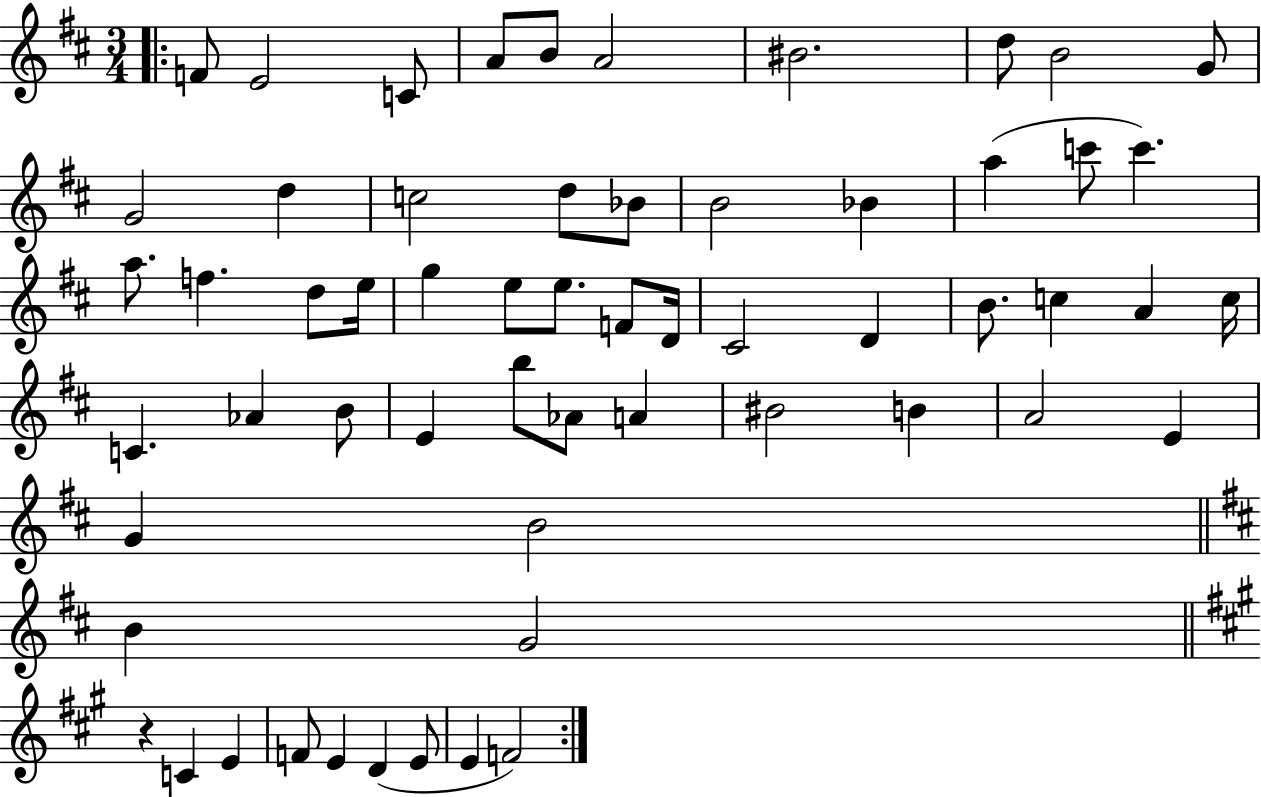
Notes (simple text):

F4/e E4/h C4/e A4/e B4/e A4/h B#4/h. D5/e B4/h G4/e G4/h D5/q C5/h D5/e Bb4/e B4/h Bb4/q A5/q C6/e C6/q. A5/e. F5/q. D5/e E5/s G5/q E5/e E5/e. F4/e D4/s C#4/h D4/q B4/e. C5/q A4/q C5/s C4/q. Ab4/q B4/e E4/q B5/e Ab4/e A4/q B#4/h B4/q A4/h E4/q G4/q B4/h B4/q G4/h R/q C4/q E4/q F4/e E4/q D4/q E4/e E4/q F4/h